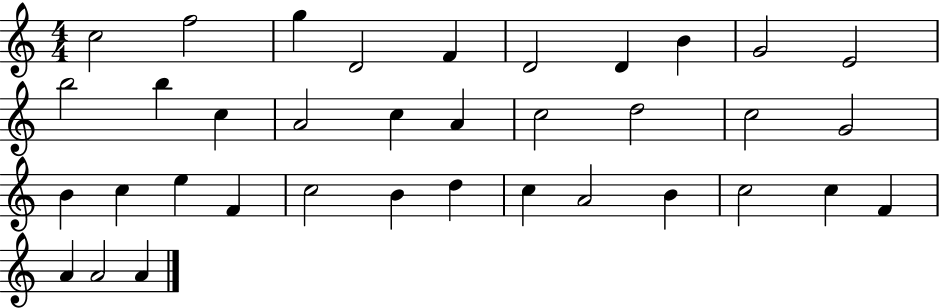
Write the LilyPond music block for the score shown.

{
  \clef treble
  \numericTimeSignature
  \time 4/4
  \key c \major
  c''2 f''2 | g''4 d'2 f'4 | d'2 d'4 b'4 | g'2 e'2 | \break b''2 b''4 c''4 | a'2 c''4 a'4 | c''2 d''2 | c''2 g'2 | \break b'4 c''4 e''4 f'4 | c''2 b'4 d''4 | c''4 a'2 b'4 | c''2 c''4 f'4 | \break a'4 a'2 a'4 | \bar "|."
}